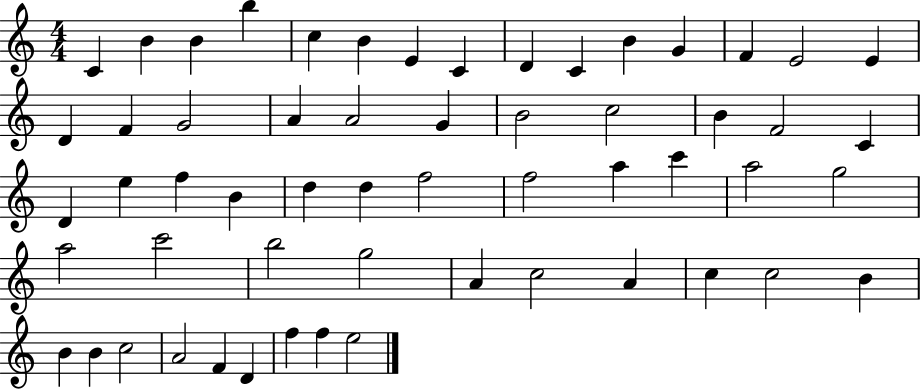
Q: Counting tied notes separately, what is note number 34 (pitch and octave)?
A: F5